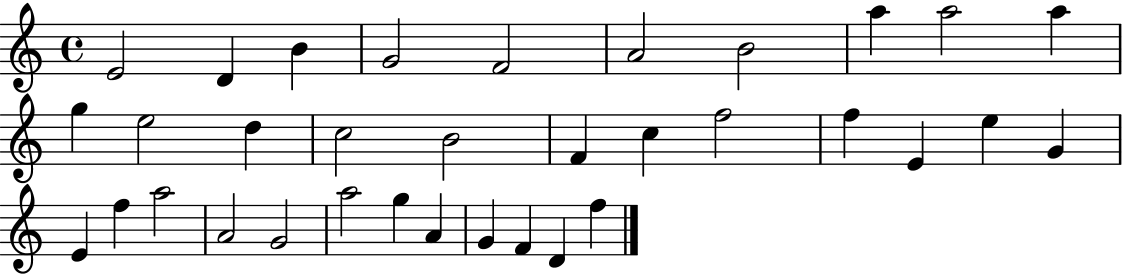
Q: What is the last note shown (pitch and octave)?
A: F5